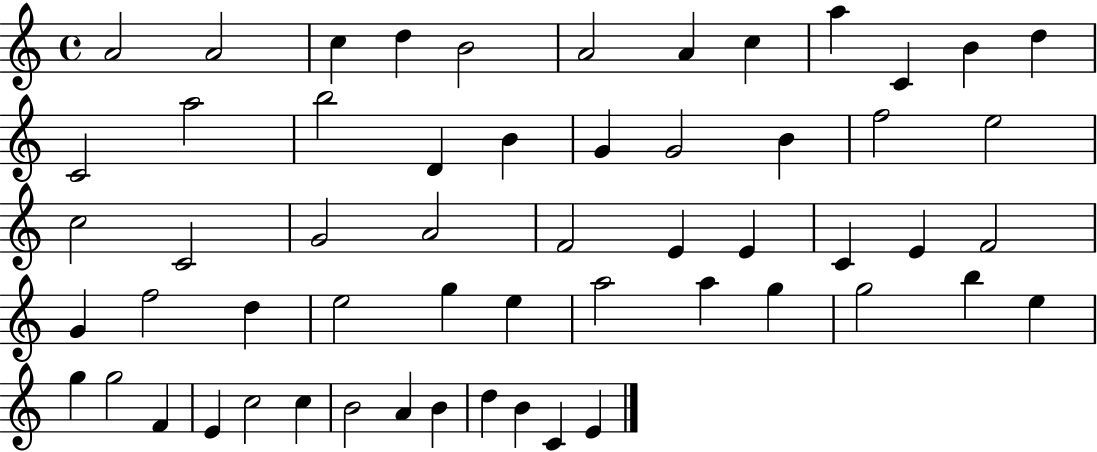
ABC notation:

X:1
T:
M:C
L:1/8
K:C
A4 A4 | c2 d2 B4 | A4 A2 c2 | a2 C2 B2 d2 |
C4 a4 | b4 D2 B2 | G2 G4 B2 | f4 e4 |
c4 C4 | G4 A4 | F4 E2 E2 | C2 E2 F4 |
G2 f4 d2 | e4 g2 e2 | a4 a2 g2 | g4 b2 e2 |
g2 g4 F2 | E2 c4 c2 | B4 A2 B2 | d2 B2 C2 E2 |]